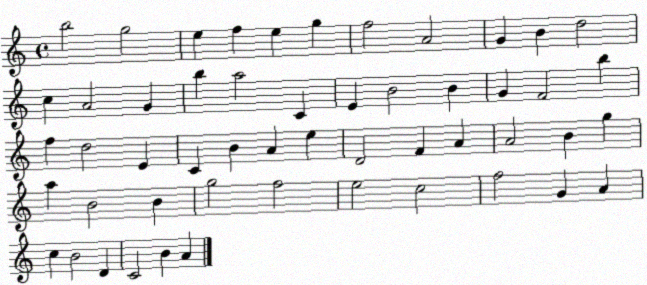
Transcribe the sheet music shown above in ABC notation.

X:1
T:
M:C
L:1/8
K:C
b4 g4 | e2 f2 e2 g2 | f4 A4 | G2 B2 d4 |
c2 A4 G2 | b2 a4 C2 | E2 B4 B2 | G2 F4 b2 |
f2 d4 E2 | C2 B2 A2 e2 | D4 F2 A2 | A4 B2 g2 |
a2 B4 B2 | g4 f4 | e4 c4 | f4 G2 A2 |
c2 B4 D2 | C4 B2 A2 |]